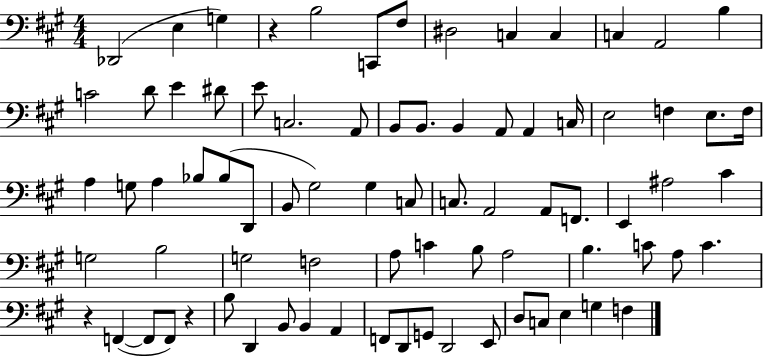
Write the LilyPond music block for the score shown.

{
  \clef bass
  \numericTimeSignature
  \time 4/4
  \key a \major
  des,2( e4 g4) | r4 b2 c,8 fis8 | dis2 c4 c4 | c4 a,2 b4 | \break c'2 d'8 e'4 dis'8 | e'8 c2. a,8 | b,8 b,8. b,4 a,8 a,4 c16 | e2 f4 e8. f16 | \break a4 g8 a4 bes8 bes8( d,8 | b,8 gis2) gis4 c8 | c8. a,2 a,8 f,8. | e,4 ais2 cis'4 | \break g2 b2 | g2 f2 | a8 c'4 b8 a2 | b4. c'8 a8 c'4. | \break r4 f,4~( f,8 f,8) r4 | b8 d,4 b,8 b,4 a,4 | f,8 d,8 g,8 d,2 e,8 | d8 c8 e4 g4 f4 | \break \bar "|."
}